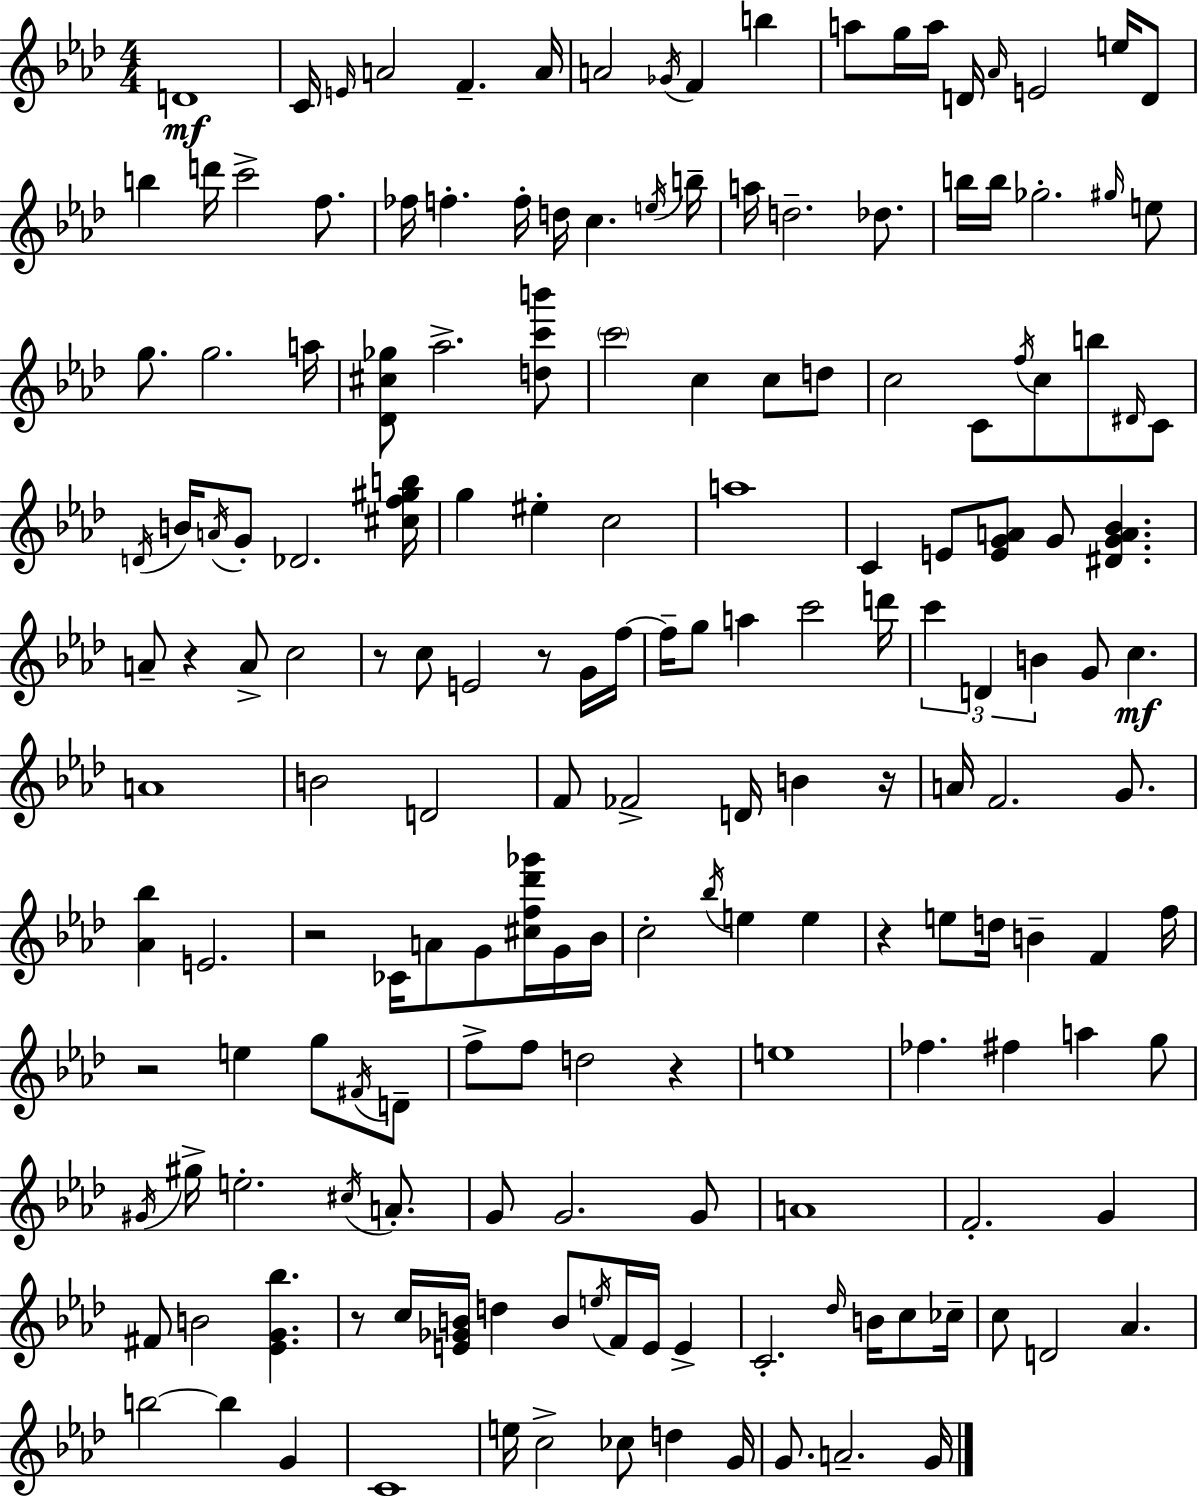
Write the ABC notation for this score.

X:1
T:
M:4/4
L:1/8
K:Fm
!mf!=D8 | C/2 {=E/2} =A4 !tenuto!F3 =A/2 | =A4 {/_G/2} F2 =b2 | =a g/2 =a/2 =D/2 {_A/2} =E4 =e/2 =D |
=b2 =d'/2 !accent!c'4 f3/2 | _f/2 .=f3 .=f/2 =d/2 c3 {/=e/2} !tenuto!=b/2 | =a/2 !tenuto!=d6 _d3/2 | =b/2 =b/2 ._g6 {^g/2} =e |
g3/2 g6 =a/2 | [D^c_g] !accent!a6 [=d=c'=b'] | c'4 c2 c =d | c4 C {/f/2} c =b {^D/2} C |
{/=D/2} =B/2 {/=A/2} .G _D6 [^cf^g=b]/2 | g2 .^e2 c4 | =a8 | C2 =E [=EG=A] G [^DG=AB]3 |
!tenuto!=A z2 !accent!=A c4 | z c =E4 z G/2 f/2- | !tenuto!f/2 g =a2 c'4 =d'/2 | (3c'2 =D2 =B2 G !mf!c3 |
=A8 | =B4 =D4 | F !accent!_F4 =D/2 =B2 z/2 | =A/2 F6 G3/2 |
[Ab]2 =E6 | z4 _C/2 =A G [^cfd'_g']/2 =G/2 B/2 | .c4 {/b/2} =e2 =e2 | z2 =e =d/2 !tenuto!=B2 F2 f/2 |
z4 =e2 g {/^F/2} !tenuto!=D | !accent!f f =d4 z2 | =e8 | _f3 ^f2 =a2 g |
{/^G/2} !accent!^g/2 .=e6 {/^c/2} .=A3/2 | G G6 G | =A8 | .F6 G2 |
^F =B4 [EG_b]3 | z c/2 [=E_G=B]/2 =d2 =B {/=e/2} F/2 =E/2 !accent!=E2 | .C6 {d/2} =B/2 c !tenuto!_c/2 | c =D4 A3 |
=b4- =b2 G2 | C8 | =e/2 !accent!c4 _c =d2 G/2 | G3/2 !tenuto!=A6 G/2 |]